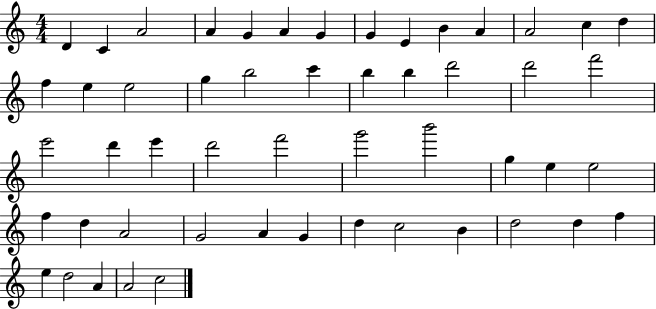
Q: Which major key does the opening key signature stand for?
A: C major